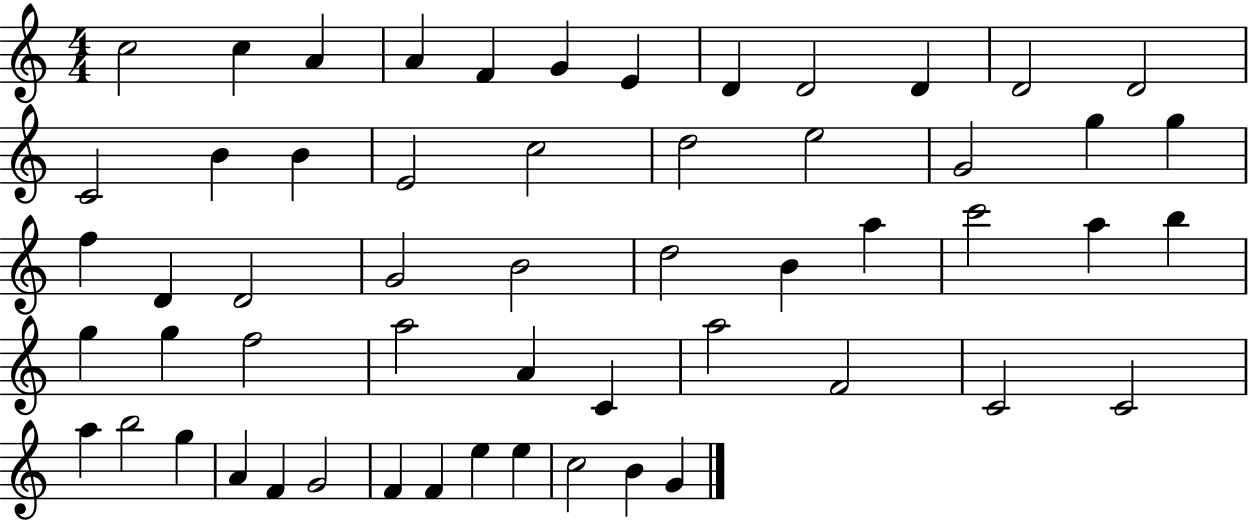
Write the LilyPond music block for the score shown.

{
  \clef treble
  \numericTimeSignature
  \time 4/4
  \key c \major
  c''2 c''4 a'4 | a'4 f'4 g'4 e'4 | d'4 d'2 d'4 | d'2 d'2 | \break c'2 b'4 b'4 | e'2 c''2 | d''2 e''2 | g'2 g''4 g''4 | \break f''4 d'4 d'2 | g'2 b'2 | d''2 b'4 a''4 | c'''2 a''4 b''4 | \break g''4 g''4 f''2 | a''2 a'4 c'4 | a''2 f'2 | c'2 c'2 | \break a''4 b''2 g''4 | a'4 f'4 g'2 | f'4 f'4 e''4 e''4 | c''2 b'4 g'4 | \break \bar "|."
}